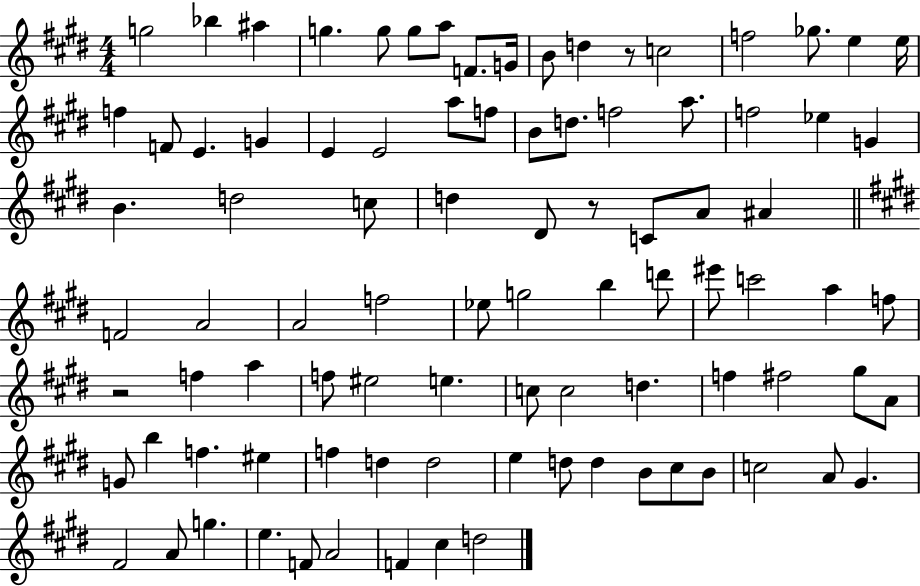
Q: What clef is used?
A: treble